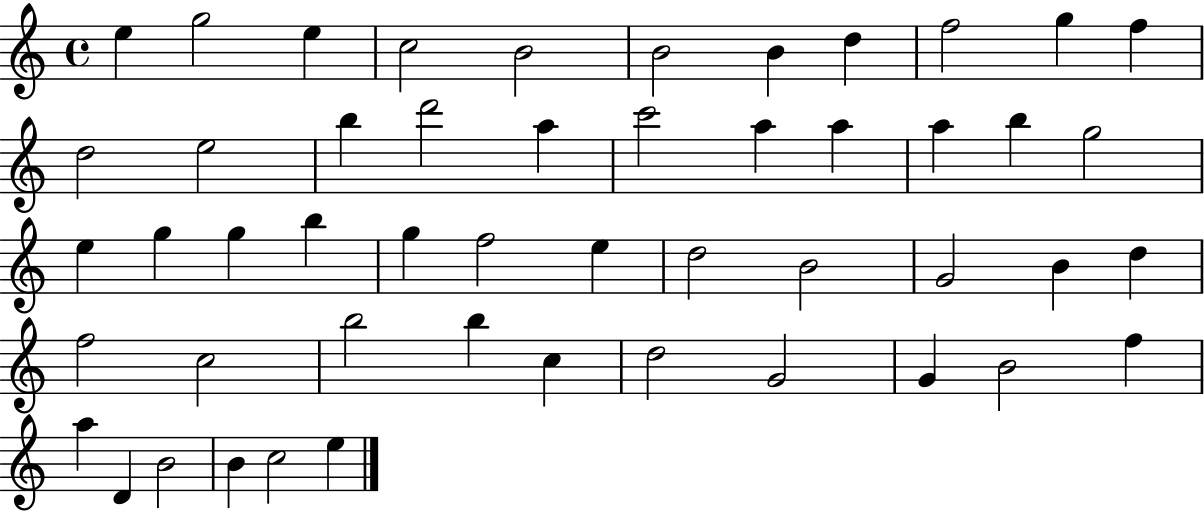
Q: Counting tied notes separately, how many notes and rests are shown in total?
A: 50